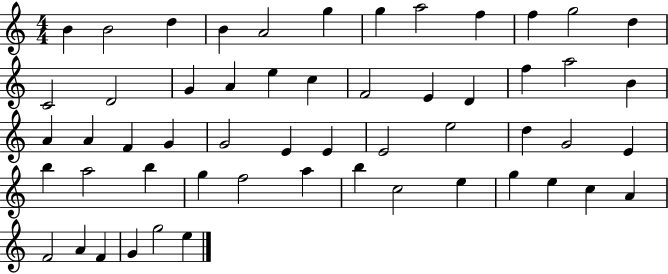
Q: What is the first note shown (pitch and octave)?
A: B4